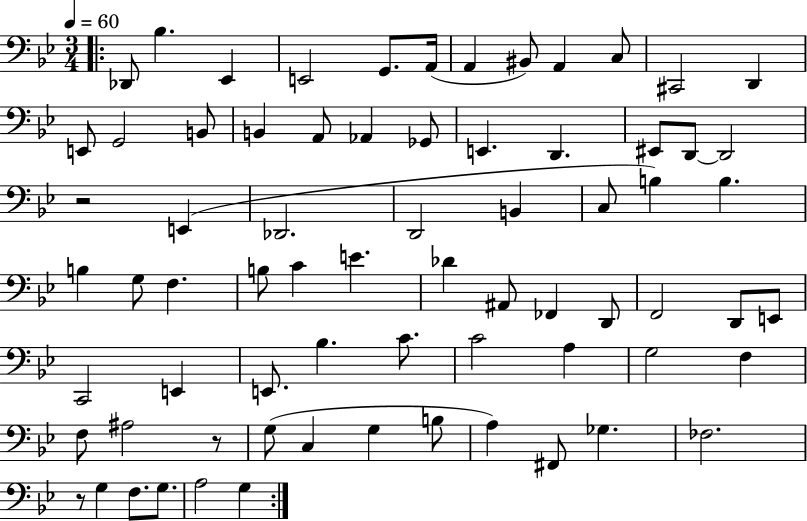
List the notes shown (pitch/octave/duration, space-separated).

Db2/e Bb3/q. Eb2/q E2/h G2/e. A2/s A2/q B#2/e A2/q C3/e C#2/h D2/q E2/e G2/h B2/e B2/q A2/e Ab2/q Gb2/e E2/q. D2/q. E#2/e D2/e D2/h R/h E2/q Db2/h. D2/h B2/q C3/e B3/q B3/q. B3/q G3/e F3/q. B3/e C4/q E4/q. Db4/q A#2/e Fb2/q D2/e F2/h D2/e E2/e C2/h E2/q E2/e. Bb3/q. C4/e. C4/h A3/q G3/h F3/q F3/e A#3/h R/e G3/e C3/q G3/q B3/e A3/q F#2/e Gb3/q. Fb3/h. R/e G3/q F3/e. G3/e. A3/h G3/q